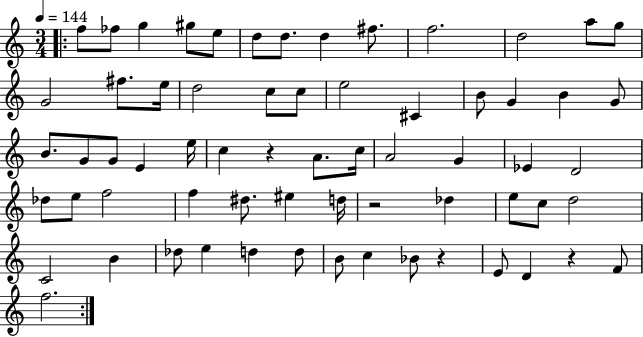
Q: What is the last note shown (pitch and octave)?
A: F5